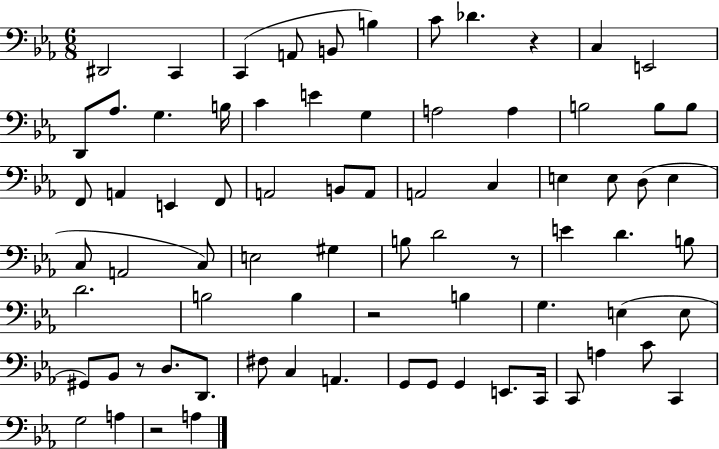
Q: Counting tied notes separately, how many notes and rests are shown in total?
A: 76